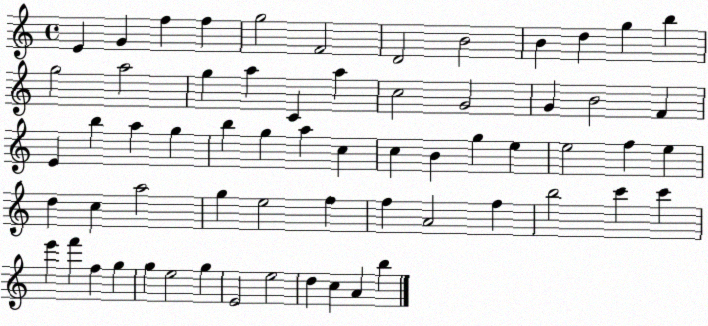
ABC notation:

X:1
T:
M:C
L:1/8
K:C
E2 G2 f2 f2 | g4 F4 | D4 B4 | B2 d2 g2 b2 |
g4 a4 | g2 a2 C2 a2 | c4 G4 | G2 B4 F2 |
E2 b2 a2 g2 | b2 g2 a2 c2 | c2 B2 g2 e2 | e4 f2 e2 |
d2 c2 a4 | g2 e4 f2 | f2 A4 f2 | b4 c'2 c'2 |
e'2 f'2 f2 g2 | g2 e4 g2 | E4 e4 | d2 c2 A2 b2 |]